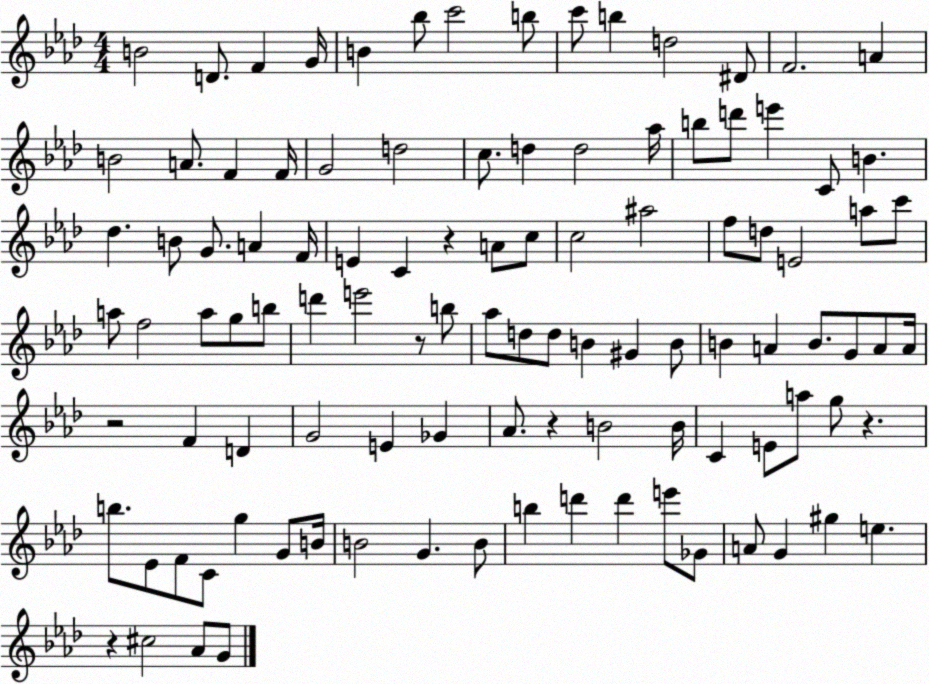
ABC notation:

X:1
T:
M:4/4
L:1/8
K:Ab
=B4 =D3/2 F2 G/2 | =B2 _b c'4 =b | c' =b2 =d4 ^D | F6 =A2 |
=B4 =A3/2 F2 F/2 | G4 =d4 | c3/2 =d2 =d4 a/2 | =b =d' =e'2 C =B3 |
d3 =B G3/2 =A2 F/2 | =E2 C2 z2 =A c | c4 ^a4 | f =d =E4 =a c' |
=a f4 =a g =b | =d'2 =e'4 z =b | a =d =d =B2 ^G2 =B | =B2 =A2 =B3/2 G =A =A/2 |
z4 F2 =D2 | G4 =E2 _G2 | A3/2 z2 =B4 =B/2 | C2 =E =a g z3 |
=b3/2 E F C g2 G =B/2 | =B4 G3 =B | =b2 =d'2 =d'2 =e' _G | =A G2 ^g2 =e3 |
z2 ^c4 A G |]